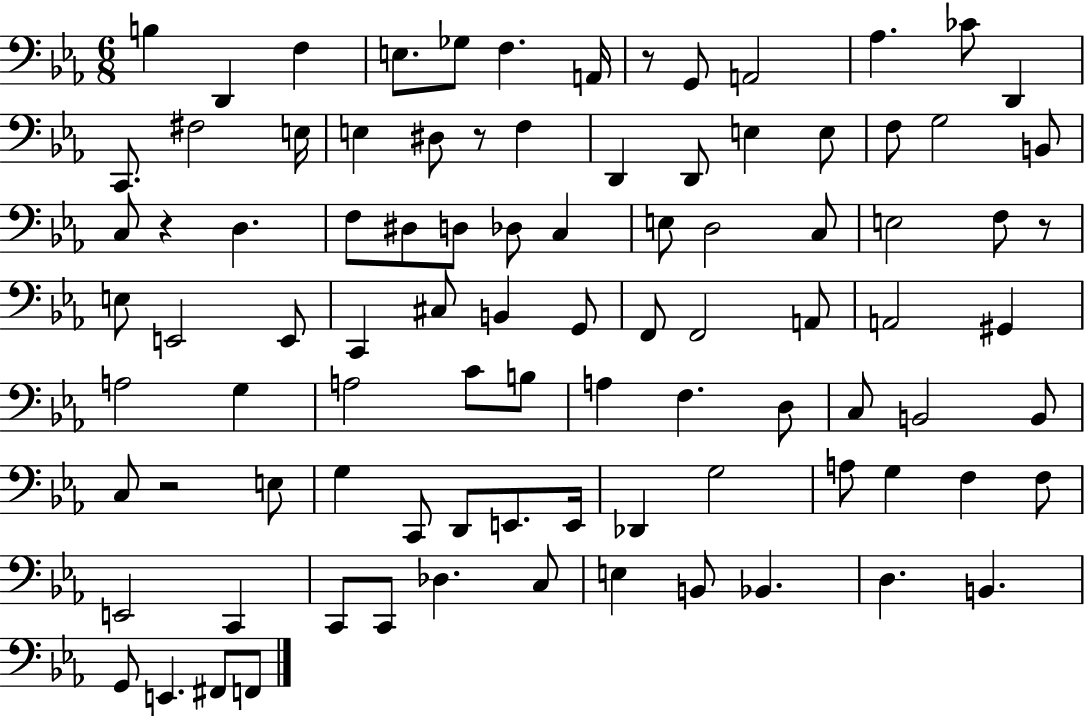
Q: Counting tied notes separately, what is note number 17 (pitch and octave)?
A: D#3